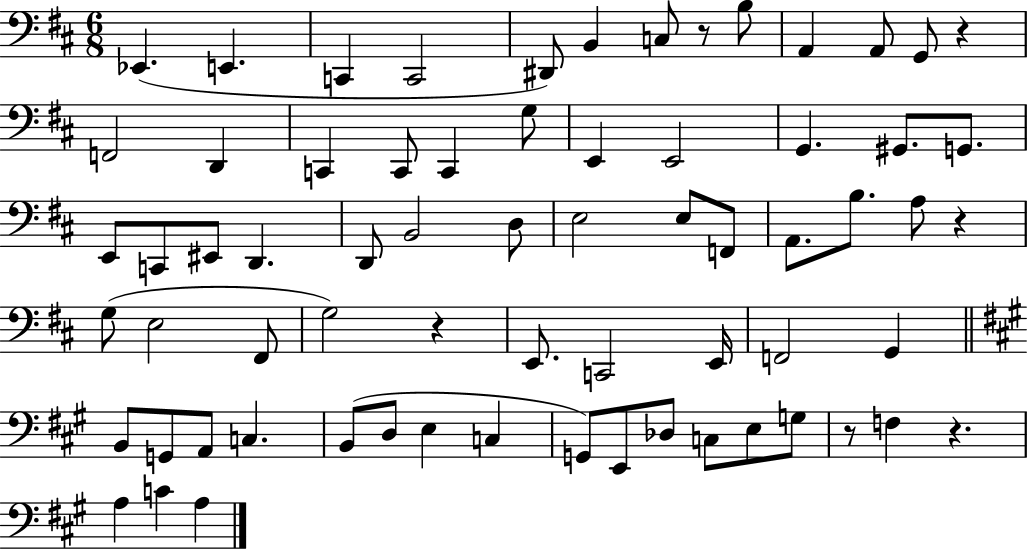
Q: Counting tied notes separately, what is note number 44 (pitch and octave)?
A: G2